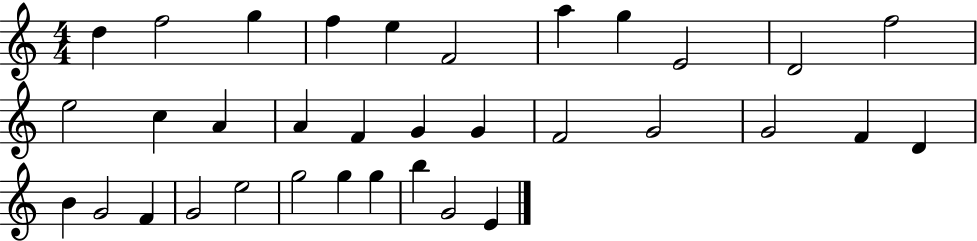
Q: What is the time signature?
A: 4/4